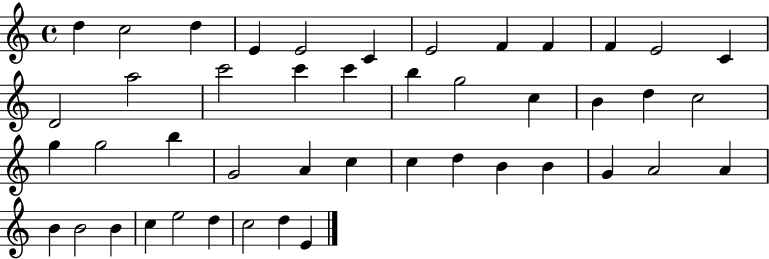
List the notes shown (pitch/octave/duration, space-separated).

D5/q C5/h D5/q E4/q E4/h C4/q E4/h F4/q F4/q F4/q E4/h C4/q D4/h A5/h C6/h C6/q C6/q B5/q G5/h C5/q B4/q D5/q C5/h G5/q G5/h B5/q G4/h A4/q C5/q C5/q D5/q B4/q B4/q G4/q A4/h A4/q B4/q B4/h B4/q C5/q E5/h D5/q C5/h D5/q E4/q